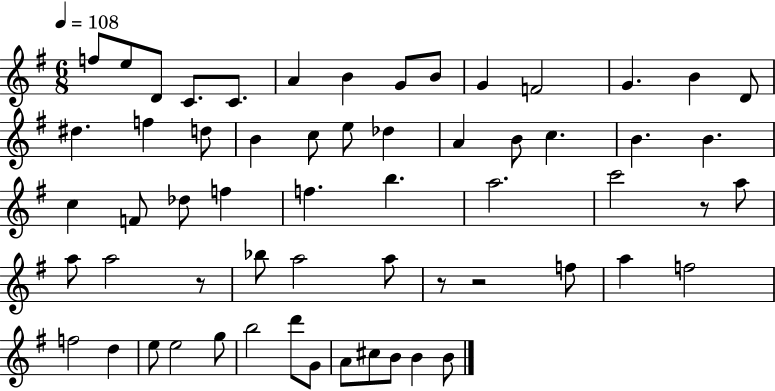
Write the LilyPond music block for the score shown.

{
  \clef treble
  \numericTimeSignature
  \time 6/8
  \key g \major
  \tempo 4 = 108
  f''8 e''8 d'8 c'8. c'8. | a'4 b'4 g'8 b'8 | g'4 f'2 | g'4. b'4 d'8 | \break dis''4. f''4 d''8 | b'4 c''8 e''8 des''4 | a'4 b'8 c''4. | b'4. b'4. | \break c''4 f'8 des''8 f''4 | f''4. b''4. | a''2. | c'''2 r8 a''8 | \break a''8 a''2 r8 | bes''8 a''2 a''8 | r8 r2 f''8 | a''4 f''2 | \break f''2 d''4 | e''8 e''2 g''8 | b''2 d'''8 g'8 | a'8 cis''8 b'8 b'4 b'8 | \break \bar "|."
}